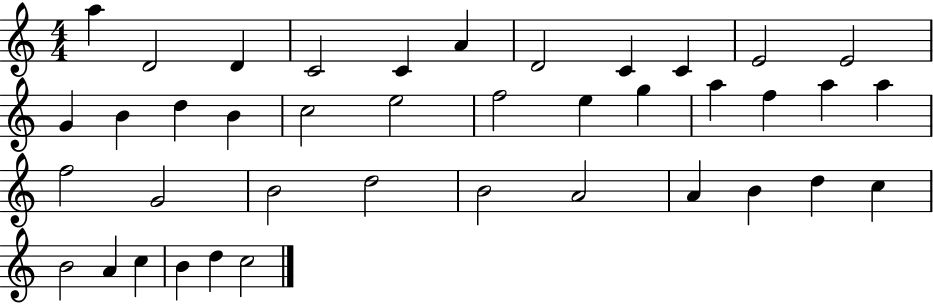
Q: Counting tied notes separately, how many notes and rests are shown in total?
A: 40